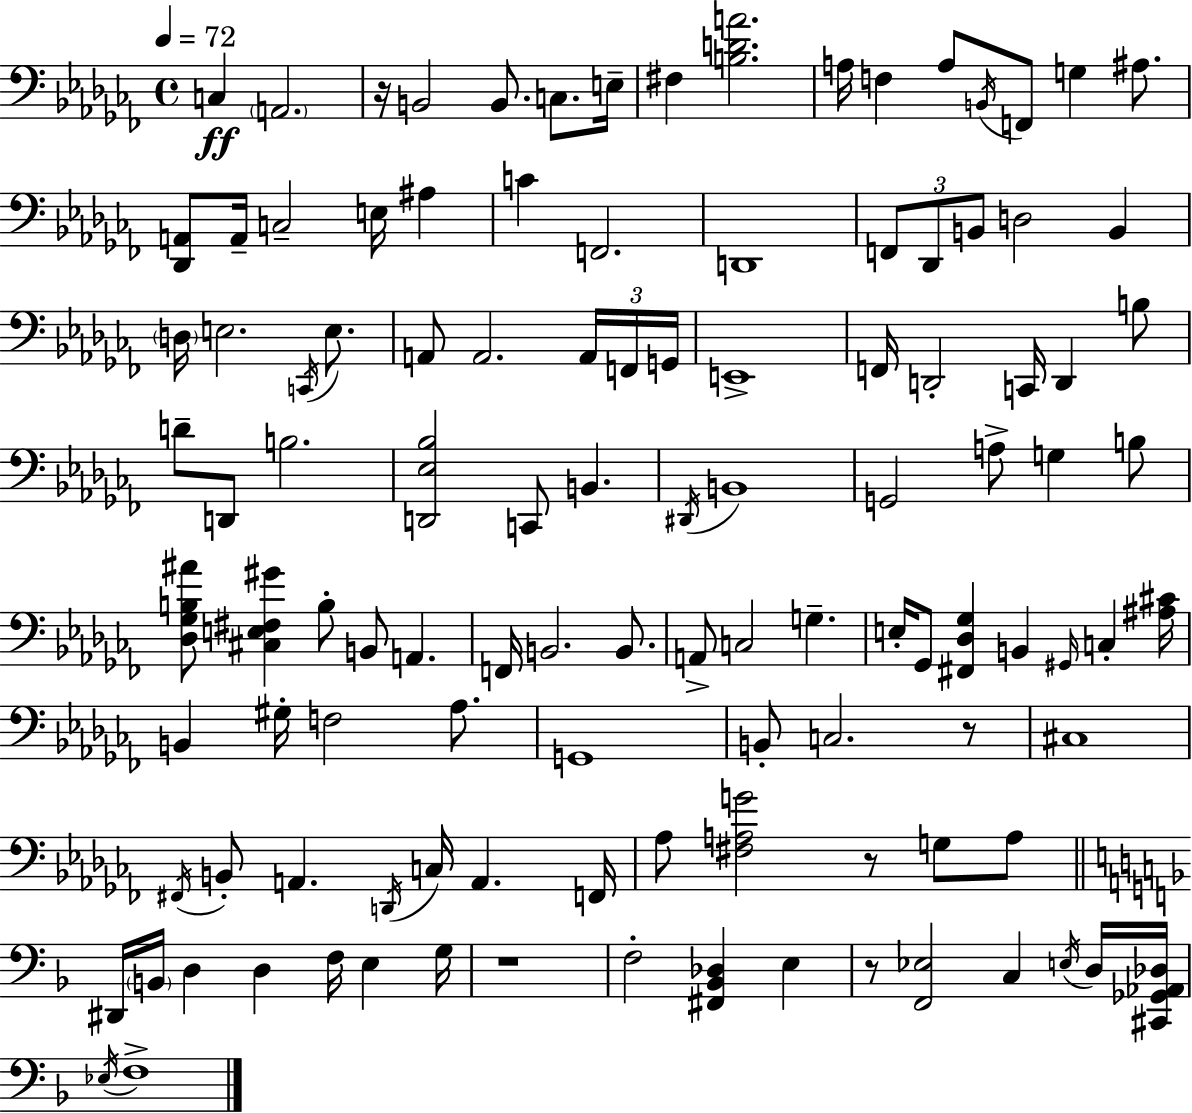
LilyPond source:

{
  \clef bass
  \time 4/4
  \defaultTimeSignature
  \key aes \minor
  \tempo 4 = 72
  c4\ff \parenthesize a,2. | r16 b,2 b,8. c8. e16-- | fis4 <b d' a'>2. | a16 f4 a8 \acciaccatura { b,16 } f,8 g4 ais8. | \break <des, a,>8 a,16-- c2-- e16 ais4 | c'4 f,2. | d,1 | \tuplet 3/2 { f,8 des,8 b,8 } d2 b,4 | \break \parenthesize d16 e2. \acciaccatura { c,16 } e8. | a,8 a,2. \tuplet 3/2 { a,16 f,16 g,16 } | e,1-> | f,16 d,2-. c,16 d,4 b8 | \break d'8-- d,8 b2. | <d, ees bes>2 c,8 b,4. | \acciaccatura { dis,16 } b,1 | g,2 a8-> g4 b8 | \break <des ges b ais'>8 <cis e fis gis'>4 b8-. b,8 a,4. | f,16 b,2. b,8. | a,8-> c2 g4.-- | e16-. ges,8 <fis, des ges>4 b,4 \grace { gis,16 } c4-. <ais cis'>16 | \break b,4 gis16-. f2 aes8. | g,1 | b,8-. c2. r8 | cis1 | \break \acciaccatura { fis,16 } b,8-. a,4. \acciaccatura { d,16 } c16 a,4. f,16 | aes8 <fis a g'>2 r8 g8 a8 | \bar "||" \break \key f \major dis,16 \parenthesize b,16 d4 d4 f16 e4 g16 | r1 | f2-. <fis, bes, des>4 e4 | r8 <f, ees>2 c4 \acciaccatura { e16 } d16 <cis, ges, aes, des>16 | \break \acciaccatura { ees16 } f1-> | \bar "|."
}